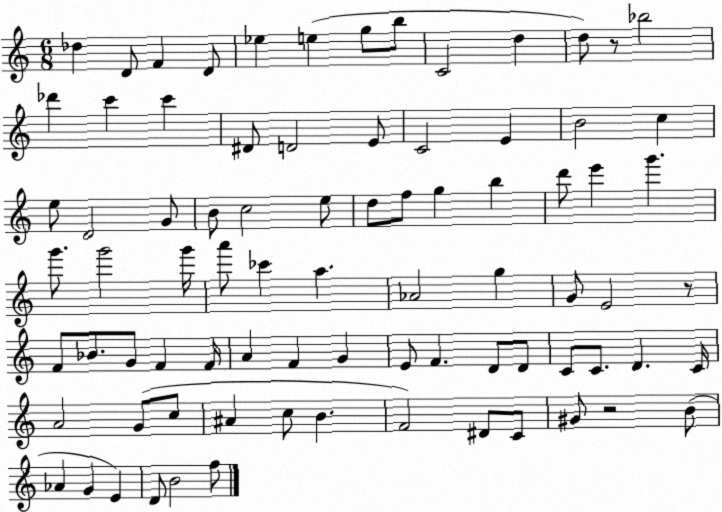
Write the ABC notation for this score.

X:1
T:
M:6/8
L:1/8
K:C
_d2 =D F2 =D | _e2 (=e2 g b | C4 d2 | d) z _b4 |
_d'2 c'2 c'2 | ^D =D4 E | C4 E2 | B4 c2 |
e D4 G | B c4 e | d f g2 b2 | d' e'2 g'3 |
g'3/2 g'4 g'/2 | a' _c'2 a3 | _A4 g2 | G E4 z |
F _B3/2 G F2 F/2 | A2 F2 G2 | E F3 D D | C C3/2 D3 C/2 |
A4 (G c | ^A2 c B3 | F4) ^D C | ^G z4 (B |
_A2 G2 E2) | D B4 f |]